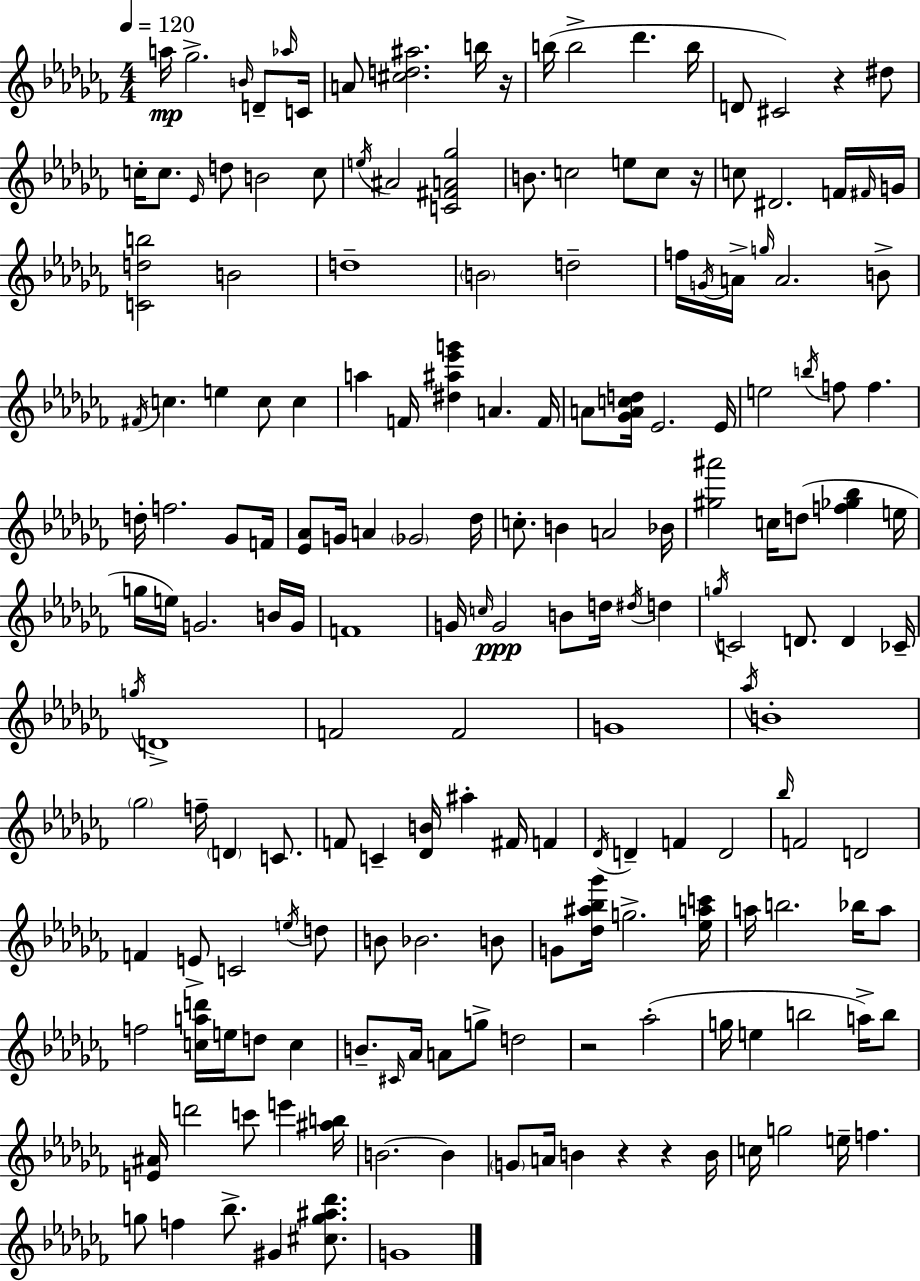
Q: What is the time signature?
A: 4/4